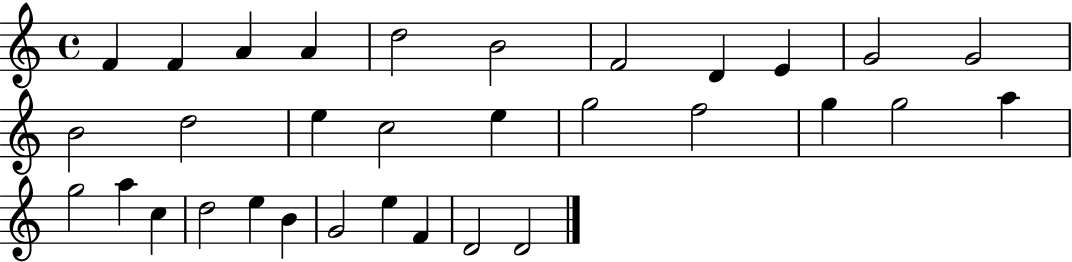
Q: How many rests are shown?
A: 0